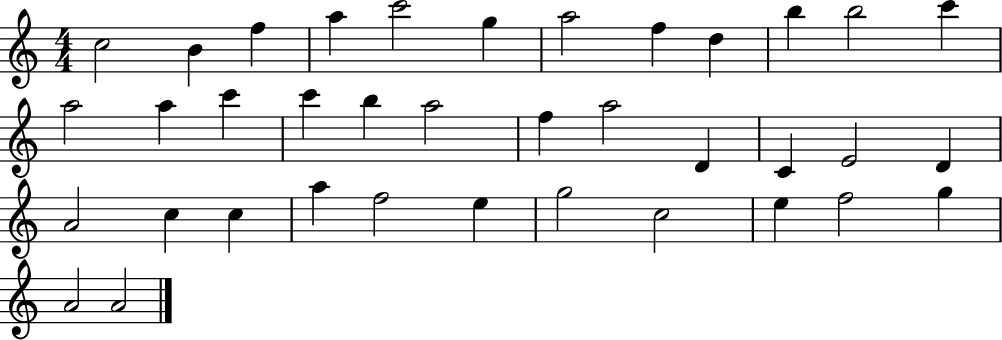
{
  \clef treble
  \numericTimeSignature
  \time 4/4
  \key c \major
  c''2 b'4 f''4 | a''4 c'''2 g''4 | a''2 f''4 d''4 | b''4 b''2 c'''4 | \break a''2 a''4 c'''4 | c'''4 b''4 a''2 | f''4 a''2 d'4 | c'4 e'2 d'4 | \break a'2 c''4 c''4 | a''4 f''2 e''4 | g''2 c''2 | e''4 f''2 g''4 | \break a'2 a'2 | \bar "|."
}